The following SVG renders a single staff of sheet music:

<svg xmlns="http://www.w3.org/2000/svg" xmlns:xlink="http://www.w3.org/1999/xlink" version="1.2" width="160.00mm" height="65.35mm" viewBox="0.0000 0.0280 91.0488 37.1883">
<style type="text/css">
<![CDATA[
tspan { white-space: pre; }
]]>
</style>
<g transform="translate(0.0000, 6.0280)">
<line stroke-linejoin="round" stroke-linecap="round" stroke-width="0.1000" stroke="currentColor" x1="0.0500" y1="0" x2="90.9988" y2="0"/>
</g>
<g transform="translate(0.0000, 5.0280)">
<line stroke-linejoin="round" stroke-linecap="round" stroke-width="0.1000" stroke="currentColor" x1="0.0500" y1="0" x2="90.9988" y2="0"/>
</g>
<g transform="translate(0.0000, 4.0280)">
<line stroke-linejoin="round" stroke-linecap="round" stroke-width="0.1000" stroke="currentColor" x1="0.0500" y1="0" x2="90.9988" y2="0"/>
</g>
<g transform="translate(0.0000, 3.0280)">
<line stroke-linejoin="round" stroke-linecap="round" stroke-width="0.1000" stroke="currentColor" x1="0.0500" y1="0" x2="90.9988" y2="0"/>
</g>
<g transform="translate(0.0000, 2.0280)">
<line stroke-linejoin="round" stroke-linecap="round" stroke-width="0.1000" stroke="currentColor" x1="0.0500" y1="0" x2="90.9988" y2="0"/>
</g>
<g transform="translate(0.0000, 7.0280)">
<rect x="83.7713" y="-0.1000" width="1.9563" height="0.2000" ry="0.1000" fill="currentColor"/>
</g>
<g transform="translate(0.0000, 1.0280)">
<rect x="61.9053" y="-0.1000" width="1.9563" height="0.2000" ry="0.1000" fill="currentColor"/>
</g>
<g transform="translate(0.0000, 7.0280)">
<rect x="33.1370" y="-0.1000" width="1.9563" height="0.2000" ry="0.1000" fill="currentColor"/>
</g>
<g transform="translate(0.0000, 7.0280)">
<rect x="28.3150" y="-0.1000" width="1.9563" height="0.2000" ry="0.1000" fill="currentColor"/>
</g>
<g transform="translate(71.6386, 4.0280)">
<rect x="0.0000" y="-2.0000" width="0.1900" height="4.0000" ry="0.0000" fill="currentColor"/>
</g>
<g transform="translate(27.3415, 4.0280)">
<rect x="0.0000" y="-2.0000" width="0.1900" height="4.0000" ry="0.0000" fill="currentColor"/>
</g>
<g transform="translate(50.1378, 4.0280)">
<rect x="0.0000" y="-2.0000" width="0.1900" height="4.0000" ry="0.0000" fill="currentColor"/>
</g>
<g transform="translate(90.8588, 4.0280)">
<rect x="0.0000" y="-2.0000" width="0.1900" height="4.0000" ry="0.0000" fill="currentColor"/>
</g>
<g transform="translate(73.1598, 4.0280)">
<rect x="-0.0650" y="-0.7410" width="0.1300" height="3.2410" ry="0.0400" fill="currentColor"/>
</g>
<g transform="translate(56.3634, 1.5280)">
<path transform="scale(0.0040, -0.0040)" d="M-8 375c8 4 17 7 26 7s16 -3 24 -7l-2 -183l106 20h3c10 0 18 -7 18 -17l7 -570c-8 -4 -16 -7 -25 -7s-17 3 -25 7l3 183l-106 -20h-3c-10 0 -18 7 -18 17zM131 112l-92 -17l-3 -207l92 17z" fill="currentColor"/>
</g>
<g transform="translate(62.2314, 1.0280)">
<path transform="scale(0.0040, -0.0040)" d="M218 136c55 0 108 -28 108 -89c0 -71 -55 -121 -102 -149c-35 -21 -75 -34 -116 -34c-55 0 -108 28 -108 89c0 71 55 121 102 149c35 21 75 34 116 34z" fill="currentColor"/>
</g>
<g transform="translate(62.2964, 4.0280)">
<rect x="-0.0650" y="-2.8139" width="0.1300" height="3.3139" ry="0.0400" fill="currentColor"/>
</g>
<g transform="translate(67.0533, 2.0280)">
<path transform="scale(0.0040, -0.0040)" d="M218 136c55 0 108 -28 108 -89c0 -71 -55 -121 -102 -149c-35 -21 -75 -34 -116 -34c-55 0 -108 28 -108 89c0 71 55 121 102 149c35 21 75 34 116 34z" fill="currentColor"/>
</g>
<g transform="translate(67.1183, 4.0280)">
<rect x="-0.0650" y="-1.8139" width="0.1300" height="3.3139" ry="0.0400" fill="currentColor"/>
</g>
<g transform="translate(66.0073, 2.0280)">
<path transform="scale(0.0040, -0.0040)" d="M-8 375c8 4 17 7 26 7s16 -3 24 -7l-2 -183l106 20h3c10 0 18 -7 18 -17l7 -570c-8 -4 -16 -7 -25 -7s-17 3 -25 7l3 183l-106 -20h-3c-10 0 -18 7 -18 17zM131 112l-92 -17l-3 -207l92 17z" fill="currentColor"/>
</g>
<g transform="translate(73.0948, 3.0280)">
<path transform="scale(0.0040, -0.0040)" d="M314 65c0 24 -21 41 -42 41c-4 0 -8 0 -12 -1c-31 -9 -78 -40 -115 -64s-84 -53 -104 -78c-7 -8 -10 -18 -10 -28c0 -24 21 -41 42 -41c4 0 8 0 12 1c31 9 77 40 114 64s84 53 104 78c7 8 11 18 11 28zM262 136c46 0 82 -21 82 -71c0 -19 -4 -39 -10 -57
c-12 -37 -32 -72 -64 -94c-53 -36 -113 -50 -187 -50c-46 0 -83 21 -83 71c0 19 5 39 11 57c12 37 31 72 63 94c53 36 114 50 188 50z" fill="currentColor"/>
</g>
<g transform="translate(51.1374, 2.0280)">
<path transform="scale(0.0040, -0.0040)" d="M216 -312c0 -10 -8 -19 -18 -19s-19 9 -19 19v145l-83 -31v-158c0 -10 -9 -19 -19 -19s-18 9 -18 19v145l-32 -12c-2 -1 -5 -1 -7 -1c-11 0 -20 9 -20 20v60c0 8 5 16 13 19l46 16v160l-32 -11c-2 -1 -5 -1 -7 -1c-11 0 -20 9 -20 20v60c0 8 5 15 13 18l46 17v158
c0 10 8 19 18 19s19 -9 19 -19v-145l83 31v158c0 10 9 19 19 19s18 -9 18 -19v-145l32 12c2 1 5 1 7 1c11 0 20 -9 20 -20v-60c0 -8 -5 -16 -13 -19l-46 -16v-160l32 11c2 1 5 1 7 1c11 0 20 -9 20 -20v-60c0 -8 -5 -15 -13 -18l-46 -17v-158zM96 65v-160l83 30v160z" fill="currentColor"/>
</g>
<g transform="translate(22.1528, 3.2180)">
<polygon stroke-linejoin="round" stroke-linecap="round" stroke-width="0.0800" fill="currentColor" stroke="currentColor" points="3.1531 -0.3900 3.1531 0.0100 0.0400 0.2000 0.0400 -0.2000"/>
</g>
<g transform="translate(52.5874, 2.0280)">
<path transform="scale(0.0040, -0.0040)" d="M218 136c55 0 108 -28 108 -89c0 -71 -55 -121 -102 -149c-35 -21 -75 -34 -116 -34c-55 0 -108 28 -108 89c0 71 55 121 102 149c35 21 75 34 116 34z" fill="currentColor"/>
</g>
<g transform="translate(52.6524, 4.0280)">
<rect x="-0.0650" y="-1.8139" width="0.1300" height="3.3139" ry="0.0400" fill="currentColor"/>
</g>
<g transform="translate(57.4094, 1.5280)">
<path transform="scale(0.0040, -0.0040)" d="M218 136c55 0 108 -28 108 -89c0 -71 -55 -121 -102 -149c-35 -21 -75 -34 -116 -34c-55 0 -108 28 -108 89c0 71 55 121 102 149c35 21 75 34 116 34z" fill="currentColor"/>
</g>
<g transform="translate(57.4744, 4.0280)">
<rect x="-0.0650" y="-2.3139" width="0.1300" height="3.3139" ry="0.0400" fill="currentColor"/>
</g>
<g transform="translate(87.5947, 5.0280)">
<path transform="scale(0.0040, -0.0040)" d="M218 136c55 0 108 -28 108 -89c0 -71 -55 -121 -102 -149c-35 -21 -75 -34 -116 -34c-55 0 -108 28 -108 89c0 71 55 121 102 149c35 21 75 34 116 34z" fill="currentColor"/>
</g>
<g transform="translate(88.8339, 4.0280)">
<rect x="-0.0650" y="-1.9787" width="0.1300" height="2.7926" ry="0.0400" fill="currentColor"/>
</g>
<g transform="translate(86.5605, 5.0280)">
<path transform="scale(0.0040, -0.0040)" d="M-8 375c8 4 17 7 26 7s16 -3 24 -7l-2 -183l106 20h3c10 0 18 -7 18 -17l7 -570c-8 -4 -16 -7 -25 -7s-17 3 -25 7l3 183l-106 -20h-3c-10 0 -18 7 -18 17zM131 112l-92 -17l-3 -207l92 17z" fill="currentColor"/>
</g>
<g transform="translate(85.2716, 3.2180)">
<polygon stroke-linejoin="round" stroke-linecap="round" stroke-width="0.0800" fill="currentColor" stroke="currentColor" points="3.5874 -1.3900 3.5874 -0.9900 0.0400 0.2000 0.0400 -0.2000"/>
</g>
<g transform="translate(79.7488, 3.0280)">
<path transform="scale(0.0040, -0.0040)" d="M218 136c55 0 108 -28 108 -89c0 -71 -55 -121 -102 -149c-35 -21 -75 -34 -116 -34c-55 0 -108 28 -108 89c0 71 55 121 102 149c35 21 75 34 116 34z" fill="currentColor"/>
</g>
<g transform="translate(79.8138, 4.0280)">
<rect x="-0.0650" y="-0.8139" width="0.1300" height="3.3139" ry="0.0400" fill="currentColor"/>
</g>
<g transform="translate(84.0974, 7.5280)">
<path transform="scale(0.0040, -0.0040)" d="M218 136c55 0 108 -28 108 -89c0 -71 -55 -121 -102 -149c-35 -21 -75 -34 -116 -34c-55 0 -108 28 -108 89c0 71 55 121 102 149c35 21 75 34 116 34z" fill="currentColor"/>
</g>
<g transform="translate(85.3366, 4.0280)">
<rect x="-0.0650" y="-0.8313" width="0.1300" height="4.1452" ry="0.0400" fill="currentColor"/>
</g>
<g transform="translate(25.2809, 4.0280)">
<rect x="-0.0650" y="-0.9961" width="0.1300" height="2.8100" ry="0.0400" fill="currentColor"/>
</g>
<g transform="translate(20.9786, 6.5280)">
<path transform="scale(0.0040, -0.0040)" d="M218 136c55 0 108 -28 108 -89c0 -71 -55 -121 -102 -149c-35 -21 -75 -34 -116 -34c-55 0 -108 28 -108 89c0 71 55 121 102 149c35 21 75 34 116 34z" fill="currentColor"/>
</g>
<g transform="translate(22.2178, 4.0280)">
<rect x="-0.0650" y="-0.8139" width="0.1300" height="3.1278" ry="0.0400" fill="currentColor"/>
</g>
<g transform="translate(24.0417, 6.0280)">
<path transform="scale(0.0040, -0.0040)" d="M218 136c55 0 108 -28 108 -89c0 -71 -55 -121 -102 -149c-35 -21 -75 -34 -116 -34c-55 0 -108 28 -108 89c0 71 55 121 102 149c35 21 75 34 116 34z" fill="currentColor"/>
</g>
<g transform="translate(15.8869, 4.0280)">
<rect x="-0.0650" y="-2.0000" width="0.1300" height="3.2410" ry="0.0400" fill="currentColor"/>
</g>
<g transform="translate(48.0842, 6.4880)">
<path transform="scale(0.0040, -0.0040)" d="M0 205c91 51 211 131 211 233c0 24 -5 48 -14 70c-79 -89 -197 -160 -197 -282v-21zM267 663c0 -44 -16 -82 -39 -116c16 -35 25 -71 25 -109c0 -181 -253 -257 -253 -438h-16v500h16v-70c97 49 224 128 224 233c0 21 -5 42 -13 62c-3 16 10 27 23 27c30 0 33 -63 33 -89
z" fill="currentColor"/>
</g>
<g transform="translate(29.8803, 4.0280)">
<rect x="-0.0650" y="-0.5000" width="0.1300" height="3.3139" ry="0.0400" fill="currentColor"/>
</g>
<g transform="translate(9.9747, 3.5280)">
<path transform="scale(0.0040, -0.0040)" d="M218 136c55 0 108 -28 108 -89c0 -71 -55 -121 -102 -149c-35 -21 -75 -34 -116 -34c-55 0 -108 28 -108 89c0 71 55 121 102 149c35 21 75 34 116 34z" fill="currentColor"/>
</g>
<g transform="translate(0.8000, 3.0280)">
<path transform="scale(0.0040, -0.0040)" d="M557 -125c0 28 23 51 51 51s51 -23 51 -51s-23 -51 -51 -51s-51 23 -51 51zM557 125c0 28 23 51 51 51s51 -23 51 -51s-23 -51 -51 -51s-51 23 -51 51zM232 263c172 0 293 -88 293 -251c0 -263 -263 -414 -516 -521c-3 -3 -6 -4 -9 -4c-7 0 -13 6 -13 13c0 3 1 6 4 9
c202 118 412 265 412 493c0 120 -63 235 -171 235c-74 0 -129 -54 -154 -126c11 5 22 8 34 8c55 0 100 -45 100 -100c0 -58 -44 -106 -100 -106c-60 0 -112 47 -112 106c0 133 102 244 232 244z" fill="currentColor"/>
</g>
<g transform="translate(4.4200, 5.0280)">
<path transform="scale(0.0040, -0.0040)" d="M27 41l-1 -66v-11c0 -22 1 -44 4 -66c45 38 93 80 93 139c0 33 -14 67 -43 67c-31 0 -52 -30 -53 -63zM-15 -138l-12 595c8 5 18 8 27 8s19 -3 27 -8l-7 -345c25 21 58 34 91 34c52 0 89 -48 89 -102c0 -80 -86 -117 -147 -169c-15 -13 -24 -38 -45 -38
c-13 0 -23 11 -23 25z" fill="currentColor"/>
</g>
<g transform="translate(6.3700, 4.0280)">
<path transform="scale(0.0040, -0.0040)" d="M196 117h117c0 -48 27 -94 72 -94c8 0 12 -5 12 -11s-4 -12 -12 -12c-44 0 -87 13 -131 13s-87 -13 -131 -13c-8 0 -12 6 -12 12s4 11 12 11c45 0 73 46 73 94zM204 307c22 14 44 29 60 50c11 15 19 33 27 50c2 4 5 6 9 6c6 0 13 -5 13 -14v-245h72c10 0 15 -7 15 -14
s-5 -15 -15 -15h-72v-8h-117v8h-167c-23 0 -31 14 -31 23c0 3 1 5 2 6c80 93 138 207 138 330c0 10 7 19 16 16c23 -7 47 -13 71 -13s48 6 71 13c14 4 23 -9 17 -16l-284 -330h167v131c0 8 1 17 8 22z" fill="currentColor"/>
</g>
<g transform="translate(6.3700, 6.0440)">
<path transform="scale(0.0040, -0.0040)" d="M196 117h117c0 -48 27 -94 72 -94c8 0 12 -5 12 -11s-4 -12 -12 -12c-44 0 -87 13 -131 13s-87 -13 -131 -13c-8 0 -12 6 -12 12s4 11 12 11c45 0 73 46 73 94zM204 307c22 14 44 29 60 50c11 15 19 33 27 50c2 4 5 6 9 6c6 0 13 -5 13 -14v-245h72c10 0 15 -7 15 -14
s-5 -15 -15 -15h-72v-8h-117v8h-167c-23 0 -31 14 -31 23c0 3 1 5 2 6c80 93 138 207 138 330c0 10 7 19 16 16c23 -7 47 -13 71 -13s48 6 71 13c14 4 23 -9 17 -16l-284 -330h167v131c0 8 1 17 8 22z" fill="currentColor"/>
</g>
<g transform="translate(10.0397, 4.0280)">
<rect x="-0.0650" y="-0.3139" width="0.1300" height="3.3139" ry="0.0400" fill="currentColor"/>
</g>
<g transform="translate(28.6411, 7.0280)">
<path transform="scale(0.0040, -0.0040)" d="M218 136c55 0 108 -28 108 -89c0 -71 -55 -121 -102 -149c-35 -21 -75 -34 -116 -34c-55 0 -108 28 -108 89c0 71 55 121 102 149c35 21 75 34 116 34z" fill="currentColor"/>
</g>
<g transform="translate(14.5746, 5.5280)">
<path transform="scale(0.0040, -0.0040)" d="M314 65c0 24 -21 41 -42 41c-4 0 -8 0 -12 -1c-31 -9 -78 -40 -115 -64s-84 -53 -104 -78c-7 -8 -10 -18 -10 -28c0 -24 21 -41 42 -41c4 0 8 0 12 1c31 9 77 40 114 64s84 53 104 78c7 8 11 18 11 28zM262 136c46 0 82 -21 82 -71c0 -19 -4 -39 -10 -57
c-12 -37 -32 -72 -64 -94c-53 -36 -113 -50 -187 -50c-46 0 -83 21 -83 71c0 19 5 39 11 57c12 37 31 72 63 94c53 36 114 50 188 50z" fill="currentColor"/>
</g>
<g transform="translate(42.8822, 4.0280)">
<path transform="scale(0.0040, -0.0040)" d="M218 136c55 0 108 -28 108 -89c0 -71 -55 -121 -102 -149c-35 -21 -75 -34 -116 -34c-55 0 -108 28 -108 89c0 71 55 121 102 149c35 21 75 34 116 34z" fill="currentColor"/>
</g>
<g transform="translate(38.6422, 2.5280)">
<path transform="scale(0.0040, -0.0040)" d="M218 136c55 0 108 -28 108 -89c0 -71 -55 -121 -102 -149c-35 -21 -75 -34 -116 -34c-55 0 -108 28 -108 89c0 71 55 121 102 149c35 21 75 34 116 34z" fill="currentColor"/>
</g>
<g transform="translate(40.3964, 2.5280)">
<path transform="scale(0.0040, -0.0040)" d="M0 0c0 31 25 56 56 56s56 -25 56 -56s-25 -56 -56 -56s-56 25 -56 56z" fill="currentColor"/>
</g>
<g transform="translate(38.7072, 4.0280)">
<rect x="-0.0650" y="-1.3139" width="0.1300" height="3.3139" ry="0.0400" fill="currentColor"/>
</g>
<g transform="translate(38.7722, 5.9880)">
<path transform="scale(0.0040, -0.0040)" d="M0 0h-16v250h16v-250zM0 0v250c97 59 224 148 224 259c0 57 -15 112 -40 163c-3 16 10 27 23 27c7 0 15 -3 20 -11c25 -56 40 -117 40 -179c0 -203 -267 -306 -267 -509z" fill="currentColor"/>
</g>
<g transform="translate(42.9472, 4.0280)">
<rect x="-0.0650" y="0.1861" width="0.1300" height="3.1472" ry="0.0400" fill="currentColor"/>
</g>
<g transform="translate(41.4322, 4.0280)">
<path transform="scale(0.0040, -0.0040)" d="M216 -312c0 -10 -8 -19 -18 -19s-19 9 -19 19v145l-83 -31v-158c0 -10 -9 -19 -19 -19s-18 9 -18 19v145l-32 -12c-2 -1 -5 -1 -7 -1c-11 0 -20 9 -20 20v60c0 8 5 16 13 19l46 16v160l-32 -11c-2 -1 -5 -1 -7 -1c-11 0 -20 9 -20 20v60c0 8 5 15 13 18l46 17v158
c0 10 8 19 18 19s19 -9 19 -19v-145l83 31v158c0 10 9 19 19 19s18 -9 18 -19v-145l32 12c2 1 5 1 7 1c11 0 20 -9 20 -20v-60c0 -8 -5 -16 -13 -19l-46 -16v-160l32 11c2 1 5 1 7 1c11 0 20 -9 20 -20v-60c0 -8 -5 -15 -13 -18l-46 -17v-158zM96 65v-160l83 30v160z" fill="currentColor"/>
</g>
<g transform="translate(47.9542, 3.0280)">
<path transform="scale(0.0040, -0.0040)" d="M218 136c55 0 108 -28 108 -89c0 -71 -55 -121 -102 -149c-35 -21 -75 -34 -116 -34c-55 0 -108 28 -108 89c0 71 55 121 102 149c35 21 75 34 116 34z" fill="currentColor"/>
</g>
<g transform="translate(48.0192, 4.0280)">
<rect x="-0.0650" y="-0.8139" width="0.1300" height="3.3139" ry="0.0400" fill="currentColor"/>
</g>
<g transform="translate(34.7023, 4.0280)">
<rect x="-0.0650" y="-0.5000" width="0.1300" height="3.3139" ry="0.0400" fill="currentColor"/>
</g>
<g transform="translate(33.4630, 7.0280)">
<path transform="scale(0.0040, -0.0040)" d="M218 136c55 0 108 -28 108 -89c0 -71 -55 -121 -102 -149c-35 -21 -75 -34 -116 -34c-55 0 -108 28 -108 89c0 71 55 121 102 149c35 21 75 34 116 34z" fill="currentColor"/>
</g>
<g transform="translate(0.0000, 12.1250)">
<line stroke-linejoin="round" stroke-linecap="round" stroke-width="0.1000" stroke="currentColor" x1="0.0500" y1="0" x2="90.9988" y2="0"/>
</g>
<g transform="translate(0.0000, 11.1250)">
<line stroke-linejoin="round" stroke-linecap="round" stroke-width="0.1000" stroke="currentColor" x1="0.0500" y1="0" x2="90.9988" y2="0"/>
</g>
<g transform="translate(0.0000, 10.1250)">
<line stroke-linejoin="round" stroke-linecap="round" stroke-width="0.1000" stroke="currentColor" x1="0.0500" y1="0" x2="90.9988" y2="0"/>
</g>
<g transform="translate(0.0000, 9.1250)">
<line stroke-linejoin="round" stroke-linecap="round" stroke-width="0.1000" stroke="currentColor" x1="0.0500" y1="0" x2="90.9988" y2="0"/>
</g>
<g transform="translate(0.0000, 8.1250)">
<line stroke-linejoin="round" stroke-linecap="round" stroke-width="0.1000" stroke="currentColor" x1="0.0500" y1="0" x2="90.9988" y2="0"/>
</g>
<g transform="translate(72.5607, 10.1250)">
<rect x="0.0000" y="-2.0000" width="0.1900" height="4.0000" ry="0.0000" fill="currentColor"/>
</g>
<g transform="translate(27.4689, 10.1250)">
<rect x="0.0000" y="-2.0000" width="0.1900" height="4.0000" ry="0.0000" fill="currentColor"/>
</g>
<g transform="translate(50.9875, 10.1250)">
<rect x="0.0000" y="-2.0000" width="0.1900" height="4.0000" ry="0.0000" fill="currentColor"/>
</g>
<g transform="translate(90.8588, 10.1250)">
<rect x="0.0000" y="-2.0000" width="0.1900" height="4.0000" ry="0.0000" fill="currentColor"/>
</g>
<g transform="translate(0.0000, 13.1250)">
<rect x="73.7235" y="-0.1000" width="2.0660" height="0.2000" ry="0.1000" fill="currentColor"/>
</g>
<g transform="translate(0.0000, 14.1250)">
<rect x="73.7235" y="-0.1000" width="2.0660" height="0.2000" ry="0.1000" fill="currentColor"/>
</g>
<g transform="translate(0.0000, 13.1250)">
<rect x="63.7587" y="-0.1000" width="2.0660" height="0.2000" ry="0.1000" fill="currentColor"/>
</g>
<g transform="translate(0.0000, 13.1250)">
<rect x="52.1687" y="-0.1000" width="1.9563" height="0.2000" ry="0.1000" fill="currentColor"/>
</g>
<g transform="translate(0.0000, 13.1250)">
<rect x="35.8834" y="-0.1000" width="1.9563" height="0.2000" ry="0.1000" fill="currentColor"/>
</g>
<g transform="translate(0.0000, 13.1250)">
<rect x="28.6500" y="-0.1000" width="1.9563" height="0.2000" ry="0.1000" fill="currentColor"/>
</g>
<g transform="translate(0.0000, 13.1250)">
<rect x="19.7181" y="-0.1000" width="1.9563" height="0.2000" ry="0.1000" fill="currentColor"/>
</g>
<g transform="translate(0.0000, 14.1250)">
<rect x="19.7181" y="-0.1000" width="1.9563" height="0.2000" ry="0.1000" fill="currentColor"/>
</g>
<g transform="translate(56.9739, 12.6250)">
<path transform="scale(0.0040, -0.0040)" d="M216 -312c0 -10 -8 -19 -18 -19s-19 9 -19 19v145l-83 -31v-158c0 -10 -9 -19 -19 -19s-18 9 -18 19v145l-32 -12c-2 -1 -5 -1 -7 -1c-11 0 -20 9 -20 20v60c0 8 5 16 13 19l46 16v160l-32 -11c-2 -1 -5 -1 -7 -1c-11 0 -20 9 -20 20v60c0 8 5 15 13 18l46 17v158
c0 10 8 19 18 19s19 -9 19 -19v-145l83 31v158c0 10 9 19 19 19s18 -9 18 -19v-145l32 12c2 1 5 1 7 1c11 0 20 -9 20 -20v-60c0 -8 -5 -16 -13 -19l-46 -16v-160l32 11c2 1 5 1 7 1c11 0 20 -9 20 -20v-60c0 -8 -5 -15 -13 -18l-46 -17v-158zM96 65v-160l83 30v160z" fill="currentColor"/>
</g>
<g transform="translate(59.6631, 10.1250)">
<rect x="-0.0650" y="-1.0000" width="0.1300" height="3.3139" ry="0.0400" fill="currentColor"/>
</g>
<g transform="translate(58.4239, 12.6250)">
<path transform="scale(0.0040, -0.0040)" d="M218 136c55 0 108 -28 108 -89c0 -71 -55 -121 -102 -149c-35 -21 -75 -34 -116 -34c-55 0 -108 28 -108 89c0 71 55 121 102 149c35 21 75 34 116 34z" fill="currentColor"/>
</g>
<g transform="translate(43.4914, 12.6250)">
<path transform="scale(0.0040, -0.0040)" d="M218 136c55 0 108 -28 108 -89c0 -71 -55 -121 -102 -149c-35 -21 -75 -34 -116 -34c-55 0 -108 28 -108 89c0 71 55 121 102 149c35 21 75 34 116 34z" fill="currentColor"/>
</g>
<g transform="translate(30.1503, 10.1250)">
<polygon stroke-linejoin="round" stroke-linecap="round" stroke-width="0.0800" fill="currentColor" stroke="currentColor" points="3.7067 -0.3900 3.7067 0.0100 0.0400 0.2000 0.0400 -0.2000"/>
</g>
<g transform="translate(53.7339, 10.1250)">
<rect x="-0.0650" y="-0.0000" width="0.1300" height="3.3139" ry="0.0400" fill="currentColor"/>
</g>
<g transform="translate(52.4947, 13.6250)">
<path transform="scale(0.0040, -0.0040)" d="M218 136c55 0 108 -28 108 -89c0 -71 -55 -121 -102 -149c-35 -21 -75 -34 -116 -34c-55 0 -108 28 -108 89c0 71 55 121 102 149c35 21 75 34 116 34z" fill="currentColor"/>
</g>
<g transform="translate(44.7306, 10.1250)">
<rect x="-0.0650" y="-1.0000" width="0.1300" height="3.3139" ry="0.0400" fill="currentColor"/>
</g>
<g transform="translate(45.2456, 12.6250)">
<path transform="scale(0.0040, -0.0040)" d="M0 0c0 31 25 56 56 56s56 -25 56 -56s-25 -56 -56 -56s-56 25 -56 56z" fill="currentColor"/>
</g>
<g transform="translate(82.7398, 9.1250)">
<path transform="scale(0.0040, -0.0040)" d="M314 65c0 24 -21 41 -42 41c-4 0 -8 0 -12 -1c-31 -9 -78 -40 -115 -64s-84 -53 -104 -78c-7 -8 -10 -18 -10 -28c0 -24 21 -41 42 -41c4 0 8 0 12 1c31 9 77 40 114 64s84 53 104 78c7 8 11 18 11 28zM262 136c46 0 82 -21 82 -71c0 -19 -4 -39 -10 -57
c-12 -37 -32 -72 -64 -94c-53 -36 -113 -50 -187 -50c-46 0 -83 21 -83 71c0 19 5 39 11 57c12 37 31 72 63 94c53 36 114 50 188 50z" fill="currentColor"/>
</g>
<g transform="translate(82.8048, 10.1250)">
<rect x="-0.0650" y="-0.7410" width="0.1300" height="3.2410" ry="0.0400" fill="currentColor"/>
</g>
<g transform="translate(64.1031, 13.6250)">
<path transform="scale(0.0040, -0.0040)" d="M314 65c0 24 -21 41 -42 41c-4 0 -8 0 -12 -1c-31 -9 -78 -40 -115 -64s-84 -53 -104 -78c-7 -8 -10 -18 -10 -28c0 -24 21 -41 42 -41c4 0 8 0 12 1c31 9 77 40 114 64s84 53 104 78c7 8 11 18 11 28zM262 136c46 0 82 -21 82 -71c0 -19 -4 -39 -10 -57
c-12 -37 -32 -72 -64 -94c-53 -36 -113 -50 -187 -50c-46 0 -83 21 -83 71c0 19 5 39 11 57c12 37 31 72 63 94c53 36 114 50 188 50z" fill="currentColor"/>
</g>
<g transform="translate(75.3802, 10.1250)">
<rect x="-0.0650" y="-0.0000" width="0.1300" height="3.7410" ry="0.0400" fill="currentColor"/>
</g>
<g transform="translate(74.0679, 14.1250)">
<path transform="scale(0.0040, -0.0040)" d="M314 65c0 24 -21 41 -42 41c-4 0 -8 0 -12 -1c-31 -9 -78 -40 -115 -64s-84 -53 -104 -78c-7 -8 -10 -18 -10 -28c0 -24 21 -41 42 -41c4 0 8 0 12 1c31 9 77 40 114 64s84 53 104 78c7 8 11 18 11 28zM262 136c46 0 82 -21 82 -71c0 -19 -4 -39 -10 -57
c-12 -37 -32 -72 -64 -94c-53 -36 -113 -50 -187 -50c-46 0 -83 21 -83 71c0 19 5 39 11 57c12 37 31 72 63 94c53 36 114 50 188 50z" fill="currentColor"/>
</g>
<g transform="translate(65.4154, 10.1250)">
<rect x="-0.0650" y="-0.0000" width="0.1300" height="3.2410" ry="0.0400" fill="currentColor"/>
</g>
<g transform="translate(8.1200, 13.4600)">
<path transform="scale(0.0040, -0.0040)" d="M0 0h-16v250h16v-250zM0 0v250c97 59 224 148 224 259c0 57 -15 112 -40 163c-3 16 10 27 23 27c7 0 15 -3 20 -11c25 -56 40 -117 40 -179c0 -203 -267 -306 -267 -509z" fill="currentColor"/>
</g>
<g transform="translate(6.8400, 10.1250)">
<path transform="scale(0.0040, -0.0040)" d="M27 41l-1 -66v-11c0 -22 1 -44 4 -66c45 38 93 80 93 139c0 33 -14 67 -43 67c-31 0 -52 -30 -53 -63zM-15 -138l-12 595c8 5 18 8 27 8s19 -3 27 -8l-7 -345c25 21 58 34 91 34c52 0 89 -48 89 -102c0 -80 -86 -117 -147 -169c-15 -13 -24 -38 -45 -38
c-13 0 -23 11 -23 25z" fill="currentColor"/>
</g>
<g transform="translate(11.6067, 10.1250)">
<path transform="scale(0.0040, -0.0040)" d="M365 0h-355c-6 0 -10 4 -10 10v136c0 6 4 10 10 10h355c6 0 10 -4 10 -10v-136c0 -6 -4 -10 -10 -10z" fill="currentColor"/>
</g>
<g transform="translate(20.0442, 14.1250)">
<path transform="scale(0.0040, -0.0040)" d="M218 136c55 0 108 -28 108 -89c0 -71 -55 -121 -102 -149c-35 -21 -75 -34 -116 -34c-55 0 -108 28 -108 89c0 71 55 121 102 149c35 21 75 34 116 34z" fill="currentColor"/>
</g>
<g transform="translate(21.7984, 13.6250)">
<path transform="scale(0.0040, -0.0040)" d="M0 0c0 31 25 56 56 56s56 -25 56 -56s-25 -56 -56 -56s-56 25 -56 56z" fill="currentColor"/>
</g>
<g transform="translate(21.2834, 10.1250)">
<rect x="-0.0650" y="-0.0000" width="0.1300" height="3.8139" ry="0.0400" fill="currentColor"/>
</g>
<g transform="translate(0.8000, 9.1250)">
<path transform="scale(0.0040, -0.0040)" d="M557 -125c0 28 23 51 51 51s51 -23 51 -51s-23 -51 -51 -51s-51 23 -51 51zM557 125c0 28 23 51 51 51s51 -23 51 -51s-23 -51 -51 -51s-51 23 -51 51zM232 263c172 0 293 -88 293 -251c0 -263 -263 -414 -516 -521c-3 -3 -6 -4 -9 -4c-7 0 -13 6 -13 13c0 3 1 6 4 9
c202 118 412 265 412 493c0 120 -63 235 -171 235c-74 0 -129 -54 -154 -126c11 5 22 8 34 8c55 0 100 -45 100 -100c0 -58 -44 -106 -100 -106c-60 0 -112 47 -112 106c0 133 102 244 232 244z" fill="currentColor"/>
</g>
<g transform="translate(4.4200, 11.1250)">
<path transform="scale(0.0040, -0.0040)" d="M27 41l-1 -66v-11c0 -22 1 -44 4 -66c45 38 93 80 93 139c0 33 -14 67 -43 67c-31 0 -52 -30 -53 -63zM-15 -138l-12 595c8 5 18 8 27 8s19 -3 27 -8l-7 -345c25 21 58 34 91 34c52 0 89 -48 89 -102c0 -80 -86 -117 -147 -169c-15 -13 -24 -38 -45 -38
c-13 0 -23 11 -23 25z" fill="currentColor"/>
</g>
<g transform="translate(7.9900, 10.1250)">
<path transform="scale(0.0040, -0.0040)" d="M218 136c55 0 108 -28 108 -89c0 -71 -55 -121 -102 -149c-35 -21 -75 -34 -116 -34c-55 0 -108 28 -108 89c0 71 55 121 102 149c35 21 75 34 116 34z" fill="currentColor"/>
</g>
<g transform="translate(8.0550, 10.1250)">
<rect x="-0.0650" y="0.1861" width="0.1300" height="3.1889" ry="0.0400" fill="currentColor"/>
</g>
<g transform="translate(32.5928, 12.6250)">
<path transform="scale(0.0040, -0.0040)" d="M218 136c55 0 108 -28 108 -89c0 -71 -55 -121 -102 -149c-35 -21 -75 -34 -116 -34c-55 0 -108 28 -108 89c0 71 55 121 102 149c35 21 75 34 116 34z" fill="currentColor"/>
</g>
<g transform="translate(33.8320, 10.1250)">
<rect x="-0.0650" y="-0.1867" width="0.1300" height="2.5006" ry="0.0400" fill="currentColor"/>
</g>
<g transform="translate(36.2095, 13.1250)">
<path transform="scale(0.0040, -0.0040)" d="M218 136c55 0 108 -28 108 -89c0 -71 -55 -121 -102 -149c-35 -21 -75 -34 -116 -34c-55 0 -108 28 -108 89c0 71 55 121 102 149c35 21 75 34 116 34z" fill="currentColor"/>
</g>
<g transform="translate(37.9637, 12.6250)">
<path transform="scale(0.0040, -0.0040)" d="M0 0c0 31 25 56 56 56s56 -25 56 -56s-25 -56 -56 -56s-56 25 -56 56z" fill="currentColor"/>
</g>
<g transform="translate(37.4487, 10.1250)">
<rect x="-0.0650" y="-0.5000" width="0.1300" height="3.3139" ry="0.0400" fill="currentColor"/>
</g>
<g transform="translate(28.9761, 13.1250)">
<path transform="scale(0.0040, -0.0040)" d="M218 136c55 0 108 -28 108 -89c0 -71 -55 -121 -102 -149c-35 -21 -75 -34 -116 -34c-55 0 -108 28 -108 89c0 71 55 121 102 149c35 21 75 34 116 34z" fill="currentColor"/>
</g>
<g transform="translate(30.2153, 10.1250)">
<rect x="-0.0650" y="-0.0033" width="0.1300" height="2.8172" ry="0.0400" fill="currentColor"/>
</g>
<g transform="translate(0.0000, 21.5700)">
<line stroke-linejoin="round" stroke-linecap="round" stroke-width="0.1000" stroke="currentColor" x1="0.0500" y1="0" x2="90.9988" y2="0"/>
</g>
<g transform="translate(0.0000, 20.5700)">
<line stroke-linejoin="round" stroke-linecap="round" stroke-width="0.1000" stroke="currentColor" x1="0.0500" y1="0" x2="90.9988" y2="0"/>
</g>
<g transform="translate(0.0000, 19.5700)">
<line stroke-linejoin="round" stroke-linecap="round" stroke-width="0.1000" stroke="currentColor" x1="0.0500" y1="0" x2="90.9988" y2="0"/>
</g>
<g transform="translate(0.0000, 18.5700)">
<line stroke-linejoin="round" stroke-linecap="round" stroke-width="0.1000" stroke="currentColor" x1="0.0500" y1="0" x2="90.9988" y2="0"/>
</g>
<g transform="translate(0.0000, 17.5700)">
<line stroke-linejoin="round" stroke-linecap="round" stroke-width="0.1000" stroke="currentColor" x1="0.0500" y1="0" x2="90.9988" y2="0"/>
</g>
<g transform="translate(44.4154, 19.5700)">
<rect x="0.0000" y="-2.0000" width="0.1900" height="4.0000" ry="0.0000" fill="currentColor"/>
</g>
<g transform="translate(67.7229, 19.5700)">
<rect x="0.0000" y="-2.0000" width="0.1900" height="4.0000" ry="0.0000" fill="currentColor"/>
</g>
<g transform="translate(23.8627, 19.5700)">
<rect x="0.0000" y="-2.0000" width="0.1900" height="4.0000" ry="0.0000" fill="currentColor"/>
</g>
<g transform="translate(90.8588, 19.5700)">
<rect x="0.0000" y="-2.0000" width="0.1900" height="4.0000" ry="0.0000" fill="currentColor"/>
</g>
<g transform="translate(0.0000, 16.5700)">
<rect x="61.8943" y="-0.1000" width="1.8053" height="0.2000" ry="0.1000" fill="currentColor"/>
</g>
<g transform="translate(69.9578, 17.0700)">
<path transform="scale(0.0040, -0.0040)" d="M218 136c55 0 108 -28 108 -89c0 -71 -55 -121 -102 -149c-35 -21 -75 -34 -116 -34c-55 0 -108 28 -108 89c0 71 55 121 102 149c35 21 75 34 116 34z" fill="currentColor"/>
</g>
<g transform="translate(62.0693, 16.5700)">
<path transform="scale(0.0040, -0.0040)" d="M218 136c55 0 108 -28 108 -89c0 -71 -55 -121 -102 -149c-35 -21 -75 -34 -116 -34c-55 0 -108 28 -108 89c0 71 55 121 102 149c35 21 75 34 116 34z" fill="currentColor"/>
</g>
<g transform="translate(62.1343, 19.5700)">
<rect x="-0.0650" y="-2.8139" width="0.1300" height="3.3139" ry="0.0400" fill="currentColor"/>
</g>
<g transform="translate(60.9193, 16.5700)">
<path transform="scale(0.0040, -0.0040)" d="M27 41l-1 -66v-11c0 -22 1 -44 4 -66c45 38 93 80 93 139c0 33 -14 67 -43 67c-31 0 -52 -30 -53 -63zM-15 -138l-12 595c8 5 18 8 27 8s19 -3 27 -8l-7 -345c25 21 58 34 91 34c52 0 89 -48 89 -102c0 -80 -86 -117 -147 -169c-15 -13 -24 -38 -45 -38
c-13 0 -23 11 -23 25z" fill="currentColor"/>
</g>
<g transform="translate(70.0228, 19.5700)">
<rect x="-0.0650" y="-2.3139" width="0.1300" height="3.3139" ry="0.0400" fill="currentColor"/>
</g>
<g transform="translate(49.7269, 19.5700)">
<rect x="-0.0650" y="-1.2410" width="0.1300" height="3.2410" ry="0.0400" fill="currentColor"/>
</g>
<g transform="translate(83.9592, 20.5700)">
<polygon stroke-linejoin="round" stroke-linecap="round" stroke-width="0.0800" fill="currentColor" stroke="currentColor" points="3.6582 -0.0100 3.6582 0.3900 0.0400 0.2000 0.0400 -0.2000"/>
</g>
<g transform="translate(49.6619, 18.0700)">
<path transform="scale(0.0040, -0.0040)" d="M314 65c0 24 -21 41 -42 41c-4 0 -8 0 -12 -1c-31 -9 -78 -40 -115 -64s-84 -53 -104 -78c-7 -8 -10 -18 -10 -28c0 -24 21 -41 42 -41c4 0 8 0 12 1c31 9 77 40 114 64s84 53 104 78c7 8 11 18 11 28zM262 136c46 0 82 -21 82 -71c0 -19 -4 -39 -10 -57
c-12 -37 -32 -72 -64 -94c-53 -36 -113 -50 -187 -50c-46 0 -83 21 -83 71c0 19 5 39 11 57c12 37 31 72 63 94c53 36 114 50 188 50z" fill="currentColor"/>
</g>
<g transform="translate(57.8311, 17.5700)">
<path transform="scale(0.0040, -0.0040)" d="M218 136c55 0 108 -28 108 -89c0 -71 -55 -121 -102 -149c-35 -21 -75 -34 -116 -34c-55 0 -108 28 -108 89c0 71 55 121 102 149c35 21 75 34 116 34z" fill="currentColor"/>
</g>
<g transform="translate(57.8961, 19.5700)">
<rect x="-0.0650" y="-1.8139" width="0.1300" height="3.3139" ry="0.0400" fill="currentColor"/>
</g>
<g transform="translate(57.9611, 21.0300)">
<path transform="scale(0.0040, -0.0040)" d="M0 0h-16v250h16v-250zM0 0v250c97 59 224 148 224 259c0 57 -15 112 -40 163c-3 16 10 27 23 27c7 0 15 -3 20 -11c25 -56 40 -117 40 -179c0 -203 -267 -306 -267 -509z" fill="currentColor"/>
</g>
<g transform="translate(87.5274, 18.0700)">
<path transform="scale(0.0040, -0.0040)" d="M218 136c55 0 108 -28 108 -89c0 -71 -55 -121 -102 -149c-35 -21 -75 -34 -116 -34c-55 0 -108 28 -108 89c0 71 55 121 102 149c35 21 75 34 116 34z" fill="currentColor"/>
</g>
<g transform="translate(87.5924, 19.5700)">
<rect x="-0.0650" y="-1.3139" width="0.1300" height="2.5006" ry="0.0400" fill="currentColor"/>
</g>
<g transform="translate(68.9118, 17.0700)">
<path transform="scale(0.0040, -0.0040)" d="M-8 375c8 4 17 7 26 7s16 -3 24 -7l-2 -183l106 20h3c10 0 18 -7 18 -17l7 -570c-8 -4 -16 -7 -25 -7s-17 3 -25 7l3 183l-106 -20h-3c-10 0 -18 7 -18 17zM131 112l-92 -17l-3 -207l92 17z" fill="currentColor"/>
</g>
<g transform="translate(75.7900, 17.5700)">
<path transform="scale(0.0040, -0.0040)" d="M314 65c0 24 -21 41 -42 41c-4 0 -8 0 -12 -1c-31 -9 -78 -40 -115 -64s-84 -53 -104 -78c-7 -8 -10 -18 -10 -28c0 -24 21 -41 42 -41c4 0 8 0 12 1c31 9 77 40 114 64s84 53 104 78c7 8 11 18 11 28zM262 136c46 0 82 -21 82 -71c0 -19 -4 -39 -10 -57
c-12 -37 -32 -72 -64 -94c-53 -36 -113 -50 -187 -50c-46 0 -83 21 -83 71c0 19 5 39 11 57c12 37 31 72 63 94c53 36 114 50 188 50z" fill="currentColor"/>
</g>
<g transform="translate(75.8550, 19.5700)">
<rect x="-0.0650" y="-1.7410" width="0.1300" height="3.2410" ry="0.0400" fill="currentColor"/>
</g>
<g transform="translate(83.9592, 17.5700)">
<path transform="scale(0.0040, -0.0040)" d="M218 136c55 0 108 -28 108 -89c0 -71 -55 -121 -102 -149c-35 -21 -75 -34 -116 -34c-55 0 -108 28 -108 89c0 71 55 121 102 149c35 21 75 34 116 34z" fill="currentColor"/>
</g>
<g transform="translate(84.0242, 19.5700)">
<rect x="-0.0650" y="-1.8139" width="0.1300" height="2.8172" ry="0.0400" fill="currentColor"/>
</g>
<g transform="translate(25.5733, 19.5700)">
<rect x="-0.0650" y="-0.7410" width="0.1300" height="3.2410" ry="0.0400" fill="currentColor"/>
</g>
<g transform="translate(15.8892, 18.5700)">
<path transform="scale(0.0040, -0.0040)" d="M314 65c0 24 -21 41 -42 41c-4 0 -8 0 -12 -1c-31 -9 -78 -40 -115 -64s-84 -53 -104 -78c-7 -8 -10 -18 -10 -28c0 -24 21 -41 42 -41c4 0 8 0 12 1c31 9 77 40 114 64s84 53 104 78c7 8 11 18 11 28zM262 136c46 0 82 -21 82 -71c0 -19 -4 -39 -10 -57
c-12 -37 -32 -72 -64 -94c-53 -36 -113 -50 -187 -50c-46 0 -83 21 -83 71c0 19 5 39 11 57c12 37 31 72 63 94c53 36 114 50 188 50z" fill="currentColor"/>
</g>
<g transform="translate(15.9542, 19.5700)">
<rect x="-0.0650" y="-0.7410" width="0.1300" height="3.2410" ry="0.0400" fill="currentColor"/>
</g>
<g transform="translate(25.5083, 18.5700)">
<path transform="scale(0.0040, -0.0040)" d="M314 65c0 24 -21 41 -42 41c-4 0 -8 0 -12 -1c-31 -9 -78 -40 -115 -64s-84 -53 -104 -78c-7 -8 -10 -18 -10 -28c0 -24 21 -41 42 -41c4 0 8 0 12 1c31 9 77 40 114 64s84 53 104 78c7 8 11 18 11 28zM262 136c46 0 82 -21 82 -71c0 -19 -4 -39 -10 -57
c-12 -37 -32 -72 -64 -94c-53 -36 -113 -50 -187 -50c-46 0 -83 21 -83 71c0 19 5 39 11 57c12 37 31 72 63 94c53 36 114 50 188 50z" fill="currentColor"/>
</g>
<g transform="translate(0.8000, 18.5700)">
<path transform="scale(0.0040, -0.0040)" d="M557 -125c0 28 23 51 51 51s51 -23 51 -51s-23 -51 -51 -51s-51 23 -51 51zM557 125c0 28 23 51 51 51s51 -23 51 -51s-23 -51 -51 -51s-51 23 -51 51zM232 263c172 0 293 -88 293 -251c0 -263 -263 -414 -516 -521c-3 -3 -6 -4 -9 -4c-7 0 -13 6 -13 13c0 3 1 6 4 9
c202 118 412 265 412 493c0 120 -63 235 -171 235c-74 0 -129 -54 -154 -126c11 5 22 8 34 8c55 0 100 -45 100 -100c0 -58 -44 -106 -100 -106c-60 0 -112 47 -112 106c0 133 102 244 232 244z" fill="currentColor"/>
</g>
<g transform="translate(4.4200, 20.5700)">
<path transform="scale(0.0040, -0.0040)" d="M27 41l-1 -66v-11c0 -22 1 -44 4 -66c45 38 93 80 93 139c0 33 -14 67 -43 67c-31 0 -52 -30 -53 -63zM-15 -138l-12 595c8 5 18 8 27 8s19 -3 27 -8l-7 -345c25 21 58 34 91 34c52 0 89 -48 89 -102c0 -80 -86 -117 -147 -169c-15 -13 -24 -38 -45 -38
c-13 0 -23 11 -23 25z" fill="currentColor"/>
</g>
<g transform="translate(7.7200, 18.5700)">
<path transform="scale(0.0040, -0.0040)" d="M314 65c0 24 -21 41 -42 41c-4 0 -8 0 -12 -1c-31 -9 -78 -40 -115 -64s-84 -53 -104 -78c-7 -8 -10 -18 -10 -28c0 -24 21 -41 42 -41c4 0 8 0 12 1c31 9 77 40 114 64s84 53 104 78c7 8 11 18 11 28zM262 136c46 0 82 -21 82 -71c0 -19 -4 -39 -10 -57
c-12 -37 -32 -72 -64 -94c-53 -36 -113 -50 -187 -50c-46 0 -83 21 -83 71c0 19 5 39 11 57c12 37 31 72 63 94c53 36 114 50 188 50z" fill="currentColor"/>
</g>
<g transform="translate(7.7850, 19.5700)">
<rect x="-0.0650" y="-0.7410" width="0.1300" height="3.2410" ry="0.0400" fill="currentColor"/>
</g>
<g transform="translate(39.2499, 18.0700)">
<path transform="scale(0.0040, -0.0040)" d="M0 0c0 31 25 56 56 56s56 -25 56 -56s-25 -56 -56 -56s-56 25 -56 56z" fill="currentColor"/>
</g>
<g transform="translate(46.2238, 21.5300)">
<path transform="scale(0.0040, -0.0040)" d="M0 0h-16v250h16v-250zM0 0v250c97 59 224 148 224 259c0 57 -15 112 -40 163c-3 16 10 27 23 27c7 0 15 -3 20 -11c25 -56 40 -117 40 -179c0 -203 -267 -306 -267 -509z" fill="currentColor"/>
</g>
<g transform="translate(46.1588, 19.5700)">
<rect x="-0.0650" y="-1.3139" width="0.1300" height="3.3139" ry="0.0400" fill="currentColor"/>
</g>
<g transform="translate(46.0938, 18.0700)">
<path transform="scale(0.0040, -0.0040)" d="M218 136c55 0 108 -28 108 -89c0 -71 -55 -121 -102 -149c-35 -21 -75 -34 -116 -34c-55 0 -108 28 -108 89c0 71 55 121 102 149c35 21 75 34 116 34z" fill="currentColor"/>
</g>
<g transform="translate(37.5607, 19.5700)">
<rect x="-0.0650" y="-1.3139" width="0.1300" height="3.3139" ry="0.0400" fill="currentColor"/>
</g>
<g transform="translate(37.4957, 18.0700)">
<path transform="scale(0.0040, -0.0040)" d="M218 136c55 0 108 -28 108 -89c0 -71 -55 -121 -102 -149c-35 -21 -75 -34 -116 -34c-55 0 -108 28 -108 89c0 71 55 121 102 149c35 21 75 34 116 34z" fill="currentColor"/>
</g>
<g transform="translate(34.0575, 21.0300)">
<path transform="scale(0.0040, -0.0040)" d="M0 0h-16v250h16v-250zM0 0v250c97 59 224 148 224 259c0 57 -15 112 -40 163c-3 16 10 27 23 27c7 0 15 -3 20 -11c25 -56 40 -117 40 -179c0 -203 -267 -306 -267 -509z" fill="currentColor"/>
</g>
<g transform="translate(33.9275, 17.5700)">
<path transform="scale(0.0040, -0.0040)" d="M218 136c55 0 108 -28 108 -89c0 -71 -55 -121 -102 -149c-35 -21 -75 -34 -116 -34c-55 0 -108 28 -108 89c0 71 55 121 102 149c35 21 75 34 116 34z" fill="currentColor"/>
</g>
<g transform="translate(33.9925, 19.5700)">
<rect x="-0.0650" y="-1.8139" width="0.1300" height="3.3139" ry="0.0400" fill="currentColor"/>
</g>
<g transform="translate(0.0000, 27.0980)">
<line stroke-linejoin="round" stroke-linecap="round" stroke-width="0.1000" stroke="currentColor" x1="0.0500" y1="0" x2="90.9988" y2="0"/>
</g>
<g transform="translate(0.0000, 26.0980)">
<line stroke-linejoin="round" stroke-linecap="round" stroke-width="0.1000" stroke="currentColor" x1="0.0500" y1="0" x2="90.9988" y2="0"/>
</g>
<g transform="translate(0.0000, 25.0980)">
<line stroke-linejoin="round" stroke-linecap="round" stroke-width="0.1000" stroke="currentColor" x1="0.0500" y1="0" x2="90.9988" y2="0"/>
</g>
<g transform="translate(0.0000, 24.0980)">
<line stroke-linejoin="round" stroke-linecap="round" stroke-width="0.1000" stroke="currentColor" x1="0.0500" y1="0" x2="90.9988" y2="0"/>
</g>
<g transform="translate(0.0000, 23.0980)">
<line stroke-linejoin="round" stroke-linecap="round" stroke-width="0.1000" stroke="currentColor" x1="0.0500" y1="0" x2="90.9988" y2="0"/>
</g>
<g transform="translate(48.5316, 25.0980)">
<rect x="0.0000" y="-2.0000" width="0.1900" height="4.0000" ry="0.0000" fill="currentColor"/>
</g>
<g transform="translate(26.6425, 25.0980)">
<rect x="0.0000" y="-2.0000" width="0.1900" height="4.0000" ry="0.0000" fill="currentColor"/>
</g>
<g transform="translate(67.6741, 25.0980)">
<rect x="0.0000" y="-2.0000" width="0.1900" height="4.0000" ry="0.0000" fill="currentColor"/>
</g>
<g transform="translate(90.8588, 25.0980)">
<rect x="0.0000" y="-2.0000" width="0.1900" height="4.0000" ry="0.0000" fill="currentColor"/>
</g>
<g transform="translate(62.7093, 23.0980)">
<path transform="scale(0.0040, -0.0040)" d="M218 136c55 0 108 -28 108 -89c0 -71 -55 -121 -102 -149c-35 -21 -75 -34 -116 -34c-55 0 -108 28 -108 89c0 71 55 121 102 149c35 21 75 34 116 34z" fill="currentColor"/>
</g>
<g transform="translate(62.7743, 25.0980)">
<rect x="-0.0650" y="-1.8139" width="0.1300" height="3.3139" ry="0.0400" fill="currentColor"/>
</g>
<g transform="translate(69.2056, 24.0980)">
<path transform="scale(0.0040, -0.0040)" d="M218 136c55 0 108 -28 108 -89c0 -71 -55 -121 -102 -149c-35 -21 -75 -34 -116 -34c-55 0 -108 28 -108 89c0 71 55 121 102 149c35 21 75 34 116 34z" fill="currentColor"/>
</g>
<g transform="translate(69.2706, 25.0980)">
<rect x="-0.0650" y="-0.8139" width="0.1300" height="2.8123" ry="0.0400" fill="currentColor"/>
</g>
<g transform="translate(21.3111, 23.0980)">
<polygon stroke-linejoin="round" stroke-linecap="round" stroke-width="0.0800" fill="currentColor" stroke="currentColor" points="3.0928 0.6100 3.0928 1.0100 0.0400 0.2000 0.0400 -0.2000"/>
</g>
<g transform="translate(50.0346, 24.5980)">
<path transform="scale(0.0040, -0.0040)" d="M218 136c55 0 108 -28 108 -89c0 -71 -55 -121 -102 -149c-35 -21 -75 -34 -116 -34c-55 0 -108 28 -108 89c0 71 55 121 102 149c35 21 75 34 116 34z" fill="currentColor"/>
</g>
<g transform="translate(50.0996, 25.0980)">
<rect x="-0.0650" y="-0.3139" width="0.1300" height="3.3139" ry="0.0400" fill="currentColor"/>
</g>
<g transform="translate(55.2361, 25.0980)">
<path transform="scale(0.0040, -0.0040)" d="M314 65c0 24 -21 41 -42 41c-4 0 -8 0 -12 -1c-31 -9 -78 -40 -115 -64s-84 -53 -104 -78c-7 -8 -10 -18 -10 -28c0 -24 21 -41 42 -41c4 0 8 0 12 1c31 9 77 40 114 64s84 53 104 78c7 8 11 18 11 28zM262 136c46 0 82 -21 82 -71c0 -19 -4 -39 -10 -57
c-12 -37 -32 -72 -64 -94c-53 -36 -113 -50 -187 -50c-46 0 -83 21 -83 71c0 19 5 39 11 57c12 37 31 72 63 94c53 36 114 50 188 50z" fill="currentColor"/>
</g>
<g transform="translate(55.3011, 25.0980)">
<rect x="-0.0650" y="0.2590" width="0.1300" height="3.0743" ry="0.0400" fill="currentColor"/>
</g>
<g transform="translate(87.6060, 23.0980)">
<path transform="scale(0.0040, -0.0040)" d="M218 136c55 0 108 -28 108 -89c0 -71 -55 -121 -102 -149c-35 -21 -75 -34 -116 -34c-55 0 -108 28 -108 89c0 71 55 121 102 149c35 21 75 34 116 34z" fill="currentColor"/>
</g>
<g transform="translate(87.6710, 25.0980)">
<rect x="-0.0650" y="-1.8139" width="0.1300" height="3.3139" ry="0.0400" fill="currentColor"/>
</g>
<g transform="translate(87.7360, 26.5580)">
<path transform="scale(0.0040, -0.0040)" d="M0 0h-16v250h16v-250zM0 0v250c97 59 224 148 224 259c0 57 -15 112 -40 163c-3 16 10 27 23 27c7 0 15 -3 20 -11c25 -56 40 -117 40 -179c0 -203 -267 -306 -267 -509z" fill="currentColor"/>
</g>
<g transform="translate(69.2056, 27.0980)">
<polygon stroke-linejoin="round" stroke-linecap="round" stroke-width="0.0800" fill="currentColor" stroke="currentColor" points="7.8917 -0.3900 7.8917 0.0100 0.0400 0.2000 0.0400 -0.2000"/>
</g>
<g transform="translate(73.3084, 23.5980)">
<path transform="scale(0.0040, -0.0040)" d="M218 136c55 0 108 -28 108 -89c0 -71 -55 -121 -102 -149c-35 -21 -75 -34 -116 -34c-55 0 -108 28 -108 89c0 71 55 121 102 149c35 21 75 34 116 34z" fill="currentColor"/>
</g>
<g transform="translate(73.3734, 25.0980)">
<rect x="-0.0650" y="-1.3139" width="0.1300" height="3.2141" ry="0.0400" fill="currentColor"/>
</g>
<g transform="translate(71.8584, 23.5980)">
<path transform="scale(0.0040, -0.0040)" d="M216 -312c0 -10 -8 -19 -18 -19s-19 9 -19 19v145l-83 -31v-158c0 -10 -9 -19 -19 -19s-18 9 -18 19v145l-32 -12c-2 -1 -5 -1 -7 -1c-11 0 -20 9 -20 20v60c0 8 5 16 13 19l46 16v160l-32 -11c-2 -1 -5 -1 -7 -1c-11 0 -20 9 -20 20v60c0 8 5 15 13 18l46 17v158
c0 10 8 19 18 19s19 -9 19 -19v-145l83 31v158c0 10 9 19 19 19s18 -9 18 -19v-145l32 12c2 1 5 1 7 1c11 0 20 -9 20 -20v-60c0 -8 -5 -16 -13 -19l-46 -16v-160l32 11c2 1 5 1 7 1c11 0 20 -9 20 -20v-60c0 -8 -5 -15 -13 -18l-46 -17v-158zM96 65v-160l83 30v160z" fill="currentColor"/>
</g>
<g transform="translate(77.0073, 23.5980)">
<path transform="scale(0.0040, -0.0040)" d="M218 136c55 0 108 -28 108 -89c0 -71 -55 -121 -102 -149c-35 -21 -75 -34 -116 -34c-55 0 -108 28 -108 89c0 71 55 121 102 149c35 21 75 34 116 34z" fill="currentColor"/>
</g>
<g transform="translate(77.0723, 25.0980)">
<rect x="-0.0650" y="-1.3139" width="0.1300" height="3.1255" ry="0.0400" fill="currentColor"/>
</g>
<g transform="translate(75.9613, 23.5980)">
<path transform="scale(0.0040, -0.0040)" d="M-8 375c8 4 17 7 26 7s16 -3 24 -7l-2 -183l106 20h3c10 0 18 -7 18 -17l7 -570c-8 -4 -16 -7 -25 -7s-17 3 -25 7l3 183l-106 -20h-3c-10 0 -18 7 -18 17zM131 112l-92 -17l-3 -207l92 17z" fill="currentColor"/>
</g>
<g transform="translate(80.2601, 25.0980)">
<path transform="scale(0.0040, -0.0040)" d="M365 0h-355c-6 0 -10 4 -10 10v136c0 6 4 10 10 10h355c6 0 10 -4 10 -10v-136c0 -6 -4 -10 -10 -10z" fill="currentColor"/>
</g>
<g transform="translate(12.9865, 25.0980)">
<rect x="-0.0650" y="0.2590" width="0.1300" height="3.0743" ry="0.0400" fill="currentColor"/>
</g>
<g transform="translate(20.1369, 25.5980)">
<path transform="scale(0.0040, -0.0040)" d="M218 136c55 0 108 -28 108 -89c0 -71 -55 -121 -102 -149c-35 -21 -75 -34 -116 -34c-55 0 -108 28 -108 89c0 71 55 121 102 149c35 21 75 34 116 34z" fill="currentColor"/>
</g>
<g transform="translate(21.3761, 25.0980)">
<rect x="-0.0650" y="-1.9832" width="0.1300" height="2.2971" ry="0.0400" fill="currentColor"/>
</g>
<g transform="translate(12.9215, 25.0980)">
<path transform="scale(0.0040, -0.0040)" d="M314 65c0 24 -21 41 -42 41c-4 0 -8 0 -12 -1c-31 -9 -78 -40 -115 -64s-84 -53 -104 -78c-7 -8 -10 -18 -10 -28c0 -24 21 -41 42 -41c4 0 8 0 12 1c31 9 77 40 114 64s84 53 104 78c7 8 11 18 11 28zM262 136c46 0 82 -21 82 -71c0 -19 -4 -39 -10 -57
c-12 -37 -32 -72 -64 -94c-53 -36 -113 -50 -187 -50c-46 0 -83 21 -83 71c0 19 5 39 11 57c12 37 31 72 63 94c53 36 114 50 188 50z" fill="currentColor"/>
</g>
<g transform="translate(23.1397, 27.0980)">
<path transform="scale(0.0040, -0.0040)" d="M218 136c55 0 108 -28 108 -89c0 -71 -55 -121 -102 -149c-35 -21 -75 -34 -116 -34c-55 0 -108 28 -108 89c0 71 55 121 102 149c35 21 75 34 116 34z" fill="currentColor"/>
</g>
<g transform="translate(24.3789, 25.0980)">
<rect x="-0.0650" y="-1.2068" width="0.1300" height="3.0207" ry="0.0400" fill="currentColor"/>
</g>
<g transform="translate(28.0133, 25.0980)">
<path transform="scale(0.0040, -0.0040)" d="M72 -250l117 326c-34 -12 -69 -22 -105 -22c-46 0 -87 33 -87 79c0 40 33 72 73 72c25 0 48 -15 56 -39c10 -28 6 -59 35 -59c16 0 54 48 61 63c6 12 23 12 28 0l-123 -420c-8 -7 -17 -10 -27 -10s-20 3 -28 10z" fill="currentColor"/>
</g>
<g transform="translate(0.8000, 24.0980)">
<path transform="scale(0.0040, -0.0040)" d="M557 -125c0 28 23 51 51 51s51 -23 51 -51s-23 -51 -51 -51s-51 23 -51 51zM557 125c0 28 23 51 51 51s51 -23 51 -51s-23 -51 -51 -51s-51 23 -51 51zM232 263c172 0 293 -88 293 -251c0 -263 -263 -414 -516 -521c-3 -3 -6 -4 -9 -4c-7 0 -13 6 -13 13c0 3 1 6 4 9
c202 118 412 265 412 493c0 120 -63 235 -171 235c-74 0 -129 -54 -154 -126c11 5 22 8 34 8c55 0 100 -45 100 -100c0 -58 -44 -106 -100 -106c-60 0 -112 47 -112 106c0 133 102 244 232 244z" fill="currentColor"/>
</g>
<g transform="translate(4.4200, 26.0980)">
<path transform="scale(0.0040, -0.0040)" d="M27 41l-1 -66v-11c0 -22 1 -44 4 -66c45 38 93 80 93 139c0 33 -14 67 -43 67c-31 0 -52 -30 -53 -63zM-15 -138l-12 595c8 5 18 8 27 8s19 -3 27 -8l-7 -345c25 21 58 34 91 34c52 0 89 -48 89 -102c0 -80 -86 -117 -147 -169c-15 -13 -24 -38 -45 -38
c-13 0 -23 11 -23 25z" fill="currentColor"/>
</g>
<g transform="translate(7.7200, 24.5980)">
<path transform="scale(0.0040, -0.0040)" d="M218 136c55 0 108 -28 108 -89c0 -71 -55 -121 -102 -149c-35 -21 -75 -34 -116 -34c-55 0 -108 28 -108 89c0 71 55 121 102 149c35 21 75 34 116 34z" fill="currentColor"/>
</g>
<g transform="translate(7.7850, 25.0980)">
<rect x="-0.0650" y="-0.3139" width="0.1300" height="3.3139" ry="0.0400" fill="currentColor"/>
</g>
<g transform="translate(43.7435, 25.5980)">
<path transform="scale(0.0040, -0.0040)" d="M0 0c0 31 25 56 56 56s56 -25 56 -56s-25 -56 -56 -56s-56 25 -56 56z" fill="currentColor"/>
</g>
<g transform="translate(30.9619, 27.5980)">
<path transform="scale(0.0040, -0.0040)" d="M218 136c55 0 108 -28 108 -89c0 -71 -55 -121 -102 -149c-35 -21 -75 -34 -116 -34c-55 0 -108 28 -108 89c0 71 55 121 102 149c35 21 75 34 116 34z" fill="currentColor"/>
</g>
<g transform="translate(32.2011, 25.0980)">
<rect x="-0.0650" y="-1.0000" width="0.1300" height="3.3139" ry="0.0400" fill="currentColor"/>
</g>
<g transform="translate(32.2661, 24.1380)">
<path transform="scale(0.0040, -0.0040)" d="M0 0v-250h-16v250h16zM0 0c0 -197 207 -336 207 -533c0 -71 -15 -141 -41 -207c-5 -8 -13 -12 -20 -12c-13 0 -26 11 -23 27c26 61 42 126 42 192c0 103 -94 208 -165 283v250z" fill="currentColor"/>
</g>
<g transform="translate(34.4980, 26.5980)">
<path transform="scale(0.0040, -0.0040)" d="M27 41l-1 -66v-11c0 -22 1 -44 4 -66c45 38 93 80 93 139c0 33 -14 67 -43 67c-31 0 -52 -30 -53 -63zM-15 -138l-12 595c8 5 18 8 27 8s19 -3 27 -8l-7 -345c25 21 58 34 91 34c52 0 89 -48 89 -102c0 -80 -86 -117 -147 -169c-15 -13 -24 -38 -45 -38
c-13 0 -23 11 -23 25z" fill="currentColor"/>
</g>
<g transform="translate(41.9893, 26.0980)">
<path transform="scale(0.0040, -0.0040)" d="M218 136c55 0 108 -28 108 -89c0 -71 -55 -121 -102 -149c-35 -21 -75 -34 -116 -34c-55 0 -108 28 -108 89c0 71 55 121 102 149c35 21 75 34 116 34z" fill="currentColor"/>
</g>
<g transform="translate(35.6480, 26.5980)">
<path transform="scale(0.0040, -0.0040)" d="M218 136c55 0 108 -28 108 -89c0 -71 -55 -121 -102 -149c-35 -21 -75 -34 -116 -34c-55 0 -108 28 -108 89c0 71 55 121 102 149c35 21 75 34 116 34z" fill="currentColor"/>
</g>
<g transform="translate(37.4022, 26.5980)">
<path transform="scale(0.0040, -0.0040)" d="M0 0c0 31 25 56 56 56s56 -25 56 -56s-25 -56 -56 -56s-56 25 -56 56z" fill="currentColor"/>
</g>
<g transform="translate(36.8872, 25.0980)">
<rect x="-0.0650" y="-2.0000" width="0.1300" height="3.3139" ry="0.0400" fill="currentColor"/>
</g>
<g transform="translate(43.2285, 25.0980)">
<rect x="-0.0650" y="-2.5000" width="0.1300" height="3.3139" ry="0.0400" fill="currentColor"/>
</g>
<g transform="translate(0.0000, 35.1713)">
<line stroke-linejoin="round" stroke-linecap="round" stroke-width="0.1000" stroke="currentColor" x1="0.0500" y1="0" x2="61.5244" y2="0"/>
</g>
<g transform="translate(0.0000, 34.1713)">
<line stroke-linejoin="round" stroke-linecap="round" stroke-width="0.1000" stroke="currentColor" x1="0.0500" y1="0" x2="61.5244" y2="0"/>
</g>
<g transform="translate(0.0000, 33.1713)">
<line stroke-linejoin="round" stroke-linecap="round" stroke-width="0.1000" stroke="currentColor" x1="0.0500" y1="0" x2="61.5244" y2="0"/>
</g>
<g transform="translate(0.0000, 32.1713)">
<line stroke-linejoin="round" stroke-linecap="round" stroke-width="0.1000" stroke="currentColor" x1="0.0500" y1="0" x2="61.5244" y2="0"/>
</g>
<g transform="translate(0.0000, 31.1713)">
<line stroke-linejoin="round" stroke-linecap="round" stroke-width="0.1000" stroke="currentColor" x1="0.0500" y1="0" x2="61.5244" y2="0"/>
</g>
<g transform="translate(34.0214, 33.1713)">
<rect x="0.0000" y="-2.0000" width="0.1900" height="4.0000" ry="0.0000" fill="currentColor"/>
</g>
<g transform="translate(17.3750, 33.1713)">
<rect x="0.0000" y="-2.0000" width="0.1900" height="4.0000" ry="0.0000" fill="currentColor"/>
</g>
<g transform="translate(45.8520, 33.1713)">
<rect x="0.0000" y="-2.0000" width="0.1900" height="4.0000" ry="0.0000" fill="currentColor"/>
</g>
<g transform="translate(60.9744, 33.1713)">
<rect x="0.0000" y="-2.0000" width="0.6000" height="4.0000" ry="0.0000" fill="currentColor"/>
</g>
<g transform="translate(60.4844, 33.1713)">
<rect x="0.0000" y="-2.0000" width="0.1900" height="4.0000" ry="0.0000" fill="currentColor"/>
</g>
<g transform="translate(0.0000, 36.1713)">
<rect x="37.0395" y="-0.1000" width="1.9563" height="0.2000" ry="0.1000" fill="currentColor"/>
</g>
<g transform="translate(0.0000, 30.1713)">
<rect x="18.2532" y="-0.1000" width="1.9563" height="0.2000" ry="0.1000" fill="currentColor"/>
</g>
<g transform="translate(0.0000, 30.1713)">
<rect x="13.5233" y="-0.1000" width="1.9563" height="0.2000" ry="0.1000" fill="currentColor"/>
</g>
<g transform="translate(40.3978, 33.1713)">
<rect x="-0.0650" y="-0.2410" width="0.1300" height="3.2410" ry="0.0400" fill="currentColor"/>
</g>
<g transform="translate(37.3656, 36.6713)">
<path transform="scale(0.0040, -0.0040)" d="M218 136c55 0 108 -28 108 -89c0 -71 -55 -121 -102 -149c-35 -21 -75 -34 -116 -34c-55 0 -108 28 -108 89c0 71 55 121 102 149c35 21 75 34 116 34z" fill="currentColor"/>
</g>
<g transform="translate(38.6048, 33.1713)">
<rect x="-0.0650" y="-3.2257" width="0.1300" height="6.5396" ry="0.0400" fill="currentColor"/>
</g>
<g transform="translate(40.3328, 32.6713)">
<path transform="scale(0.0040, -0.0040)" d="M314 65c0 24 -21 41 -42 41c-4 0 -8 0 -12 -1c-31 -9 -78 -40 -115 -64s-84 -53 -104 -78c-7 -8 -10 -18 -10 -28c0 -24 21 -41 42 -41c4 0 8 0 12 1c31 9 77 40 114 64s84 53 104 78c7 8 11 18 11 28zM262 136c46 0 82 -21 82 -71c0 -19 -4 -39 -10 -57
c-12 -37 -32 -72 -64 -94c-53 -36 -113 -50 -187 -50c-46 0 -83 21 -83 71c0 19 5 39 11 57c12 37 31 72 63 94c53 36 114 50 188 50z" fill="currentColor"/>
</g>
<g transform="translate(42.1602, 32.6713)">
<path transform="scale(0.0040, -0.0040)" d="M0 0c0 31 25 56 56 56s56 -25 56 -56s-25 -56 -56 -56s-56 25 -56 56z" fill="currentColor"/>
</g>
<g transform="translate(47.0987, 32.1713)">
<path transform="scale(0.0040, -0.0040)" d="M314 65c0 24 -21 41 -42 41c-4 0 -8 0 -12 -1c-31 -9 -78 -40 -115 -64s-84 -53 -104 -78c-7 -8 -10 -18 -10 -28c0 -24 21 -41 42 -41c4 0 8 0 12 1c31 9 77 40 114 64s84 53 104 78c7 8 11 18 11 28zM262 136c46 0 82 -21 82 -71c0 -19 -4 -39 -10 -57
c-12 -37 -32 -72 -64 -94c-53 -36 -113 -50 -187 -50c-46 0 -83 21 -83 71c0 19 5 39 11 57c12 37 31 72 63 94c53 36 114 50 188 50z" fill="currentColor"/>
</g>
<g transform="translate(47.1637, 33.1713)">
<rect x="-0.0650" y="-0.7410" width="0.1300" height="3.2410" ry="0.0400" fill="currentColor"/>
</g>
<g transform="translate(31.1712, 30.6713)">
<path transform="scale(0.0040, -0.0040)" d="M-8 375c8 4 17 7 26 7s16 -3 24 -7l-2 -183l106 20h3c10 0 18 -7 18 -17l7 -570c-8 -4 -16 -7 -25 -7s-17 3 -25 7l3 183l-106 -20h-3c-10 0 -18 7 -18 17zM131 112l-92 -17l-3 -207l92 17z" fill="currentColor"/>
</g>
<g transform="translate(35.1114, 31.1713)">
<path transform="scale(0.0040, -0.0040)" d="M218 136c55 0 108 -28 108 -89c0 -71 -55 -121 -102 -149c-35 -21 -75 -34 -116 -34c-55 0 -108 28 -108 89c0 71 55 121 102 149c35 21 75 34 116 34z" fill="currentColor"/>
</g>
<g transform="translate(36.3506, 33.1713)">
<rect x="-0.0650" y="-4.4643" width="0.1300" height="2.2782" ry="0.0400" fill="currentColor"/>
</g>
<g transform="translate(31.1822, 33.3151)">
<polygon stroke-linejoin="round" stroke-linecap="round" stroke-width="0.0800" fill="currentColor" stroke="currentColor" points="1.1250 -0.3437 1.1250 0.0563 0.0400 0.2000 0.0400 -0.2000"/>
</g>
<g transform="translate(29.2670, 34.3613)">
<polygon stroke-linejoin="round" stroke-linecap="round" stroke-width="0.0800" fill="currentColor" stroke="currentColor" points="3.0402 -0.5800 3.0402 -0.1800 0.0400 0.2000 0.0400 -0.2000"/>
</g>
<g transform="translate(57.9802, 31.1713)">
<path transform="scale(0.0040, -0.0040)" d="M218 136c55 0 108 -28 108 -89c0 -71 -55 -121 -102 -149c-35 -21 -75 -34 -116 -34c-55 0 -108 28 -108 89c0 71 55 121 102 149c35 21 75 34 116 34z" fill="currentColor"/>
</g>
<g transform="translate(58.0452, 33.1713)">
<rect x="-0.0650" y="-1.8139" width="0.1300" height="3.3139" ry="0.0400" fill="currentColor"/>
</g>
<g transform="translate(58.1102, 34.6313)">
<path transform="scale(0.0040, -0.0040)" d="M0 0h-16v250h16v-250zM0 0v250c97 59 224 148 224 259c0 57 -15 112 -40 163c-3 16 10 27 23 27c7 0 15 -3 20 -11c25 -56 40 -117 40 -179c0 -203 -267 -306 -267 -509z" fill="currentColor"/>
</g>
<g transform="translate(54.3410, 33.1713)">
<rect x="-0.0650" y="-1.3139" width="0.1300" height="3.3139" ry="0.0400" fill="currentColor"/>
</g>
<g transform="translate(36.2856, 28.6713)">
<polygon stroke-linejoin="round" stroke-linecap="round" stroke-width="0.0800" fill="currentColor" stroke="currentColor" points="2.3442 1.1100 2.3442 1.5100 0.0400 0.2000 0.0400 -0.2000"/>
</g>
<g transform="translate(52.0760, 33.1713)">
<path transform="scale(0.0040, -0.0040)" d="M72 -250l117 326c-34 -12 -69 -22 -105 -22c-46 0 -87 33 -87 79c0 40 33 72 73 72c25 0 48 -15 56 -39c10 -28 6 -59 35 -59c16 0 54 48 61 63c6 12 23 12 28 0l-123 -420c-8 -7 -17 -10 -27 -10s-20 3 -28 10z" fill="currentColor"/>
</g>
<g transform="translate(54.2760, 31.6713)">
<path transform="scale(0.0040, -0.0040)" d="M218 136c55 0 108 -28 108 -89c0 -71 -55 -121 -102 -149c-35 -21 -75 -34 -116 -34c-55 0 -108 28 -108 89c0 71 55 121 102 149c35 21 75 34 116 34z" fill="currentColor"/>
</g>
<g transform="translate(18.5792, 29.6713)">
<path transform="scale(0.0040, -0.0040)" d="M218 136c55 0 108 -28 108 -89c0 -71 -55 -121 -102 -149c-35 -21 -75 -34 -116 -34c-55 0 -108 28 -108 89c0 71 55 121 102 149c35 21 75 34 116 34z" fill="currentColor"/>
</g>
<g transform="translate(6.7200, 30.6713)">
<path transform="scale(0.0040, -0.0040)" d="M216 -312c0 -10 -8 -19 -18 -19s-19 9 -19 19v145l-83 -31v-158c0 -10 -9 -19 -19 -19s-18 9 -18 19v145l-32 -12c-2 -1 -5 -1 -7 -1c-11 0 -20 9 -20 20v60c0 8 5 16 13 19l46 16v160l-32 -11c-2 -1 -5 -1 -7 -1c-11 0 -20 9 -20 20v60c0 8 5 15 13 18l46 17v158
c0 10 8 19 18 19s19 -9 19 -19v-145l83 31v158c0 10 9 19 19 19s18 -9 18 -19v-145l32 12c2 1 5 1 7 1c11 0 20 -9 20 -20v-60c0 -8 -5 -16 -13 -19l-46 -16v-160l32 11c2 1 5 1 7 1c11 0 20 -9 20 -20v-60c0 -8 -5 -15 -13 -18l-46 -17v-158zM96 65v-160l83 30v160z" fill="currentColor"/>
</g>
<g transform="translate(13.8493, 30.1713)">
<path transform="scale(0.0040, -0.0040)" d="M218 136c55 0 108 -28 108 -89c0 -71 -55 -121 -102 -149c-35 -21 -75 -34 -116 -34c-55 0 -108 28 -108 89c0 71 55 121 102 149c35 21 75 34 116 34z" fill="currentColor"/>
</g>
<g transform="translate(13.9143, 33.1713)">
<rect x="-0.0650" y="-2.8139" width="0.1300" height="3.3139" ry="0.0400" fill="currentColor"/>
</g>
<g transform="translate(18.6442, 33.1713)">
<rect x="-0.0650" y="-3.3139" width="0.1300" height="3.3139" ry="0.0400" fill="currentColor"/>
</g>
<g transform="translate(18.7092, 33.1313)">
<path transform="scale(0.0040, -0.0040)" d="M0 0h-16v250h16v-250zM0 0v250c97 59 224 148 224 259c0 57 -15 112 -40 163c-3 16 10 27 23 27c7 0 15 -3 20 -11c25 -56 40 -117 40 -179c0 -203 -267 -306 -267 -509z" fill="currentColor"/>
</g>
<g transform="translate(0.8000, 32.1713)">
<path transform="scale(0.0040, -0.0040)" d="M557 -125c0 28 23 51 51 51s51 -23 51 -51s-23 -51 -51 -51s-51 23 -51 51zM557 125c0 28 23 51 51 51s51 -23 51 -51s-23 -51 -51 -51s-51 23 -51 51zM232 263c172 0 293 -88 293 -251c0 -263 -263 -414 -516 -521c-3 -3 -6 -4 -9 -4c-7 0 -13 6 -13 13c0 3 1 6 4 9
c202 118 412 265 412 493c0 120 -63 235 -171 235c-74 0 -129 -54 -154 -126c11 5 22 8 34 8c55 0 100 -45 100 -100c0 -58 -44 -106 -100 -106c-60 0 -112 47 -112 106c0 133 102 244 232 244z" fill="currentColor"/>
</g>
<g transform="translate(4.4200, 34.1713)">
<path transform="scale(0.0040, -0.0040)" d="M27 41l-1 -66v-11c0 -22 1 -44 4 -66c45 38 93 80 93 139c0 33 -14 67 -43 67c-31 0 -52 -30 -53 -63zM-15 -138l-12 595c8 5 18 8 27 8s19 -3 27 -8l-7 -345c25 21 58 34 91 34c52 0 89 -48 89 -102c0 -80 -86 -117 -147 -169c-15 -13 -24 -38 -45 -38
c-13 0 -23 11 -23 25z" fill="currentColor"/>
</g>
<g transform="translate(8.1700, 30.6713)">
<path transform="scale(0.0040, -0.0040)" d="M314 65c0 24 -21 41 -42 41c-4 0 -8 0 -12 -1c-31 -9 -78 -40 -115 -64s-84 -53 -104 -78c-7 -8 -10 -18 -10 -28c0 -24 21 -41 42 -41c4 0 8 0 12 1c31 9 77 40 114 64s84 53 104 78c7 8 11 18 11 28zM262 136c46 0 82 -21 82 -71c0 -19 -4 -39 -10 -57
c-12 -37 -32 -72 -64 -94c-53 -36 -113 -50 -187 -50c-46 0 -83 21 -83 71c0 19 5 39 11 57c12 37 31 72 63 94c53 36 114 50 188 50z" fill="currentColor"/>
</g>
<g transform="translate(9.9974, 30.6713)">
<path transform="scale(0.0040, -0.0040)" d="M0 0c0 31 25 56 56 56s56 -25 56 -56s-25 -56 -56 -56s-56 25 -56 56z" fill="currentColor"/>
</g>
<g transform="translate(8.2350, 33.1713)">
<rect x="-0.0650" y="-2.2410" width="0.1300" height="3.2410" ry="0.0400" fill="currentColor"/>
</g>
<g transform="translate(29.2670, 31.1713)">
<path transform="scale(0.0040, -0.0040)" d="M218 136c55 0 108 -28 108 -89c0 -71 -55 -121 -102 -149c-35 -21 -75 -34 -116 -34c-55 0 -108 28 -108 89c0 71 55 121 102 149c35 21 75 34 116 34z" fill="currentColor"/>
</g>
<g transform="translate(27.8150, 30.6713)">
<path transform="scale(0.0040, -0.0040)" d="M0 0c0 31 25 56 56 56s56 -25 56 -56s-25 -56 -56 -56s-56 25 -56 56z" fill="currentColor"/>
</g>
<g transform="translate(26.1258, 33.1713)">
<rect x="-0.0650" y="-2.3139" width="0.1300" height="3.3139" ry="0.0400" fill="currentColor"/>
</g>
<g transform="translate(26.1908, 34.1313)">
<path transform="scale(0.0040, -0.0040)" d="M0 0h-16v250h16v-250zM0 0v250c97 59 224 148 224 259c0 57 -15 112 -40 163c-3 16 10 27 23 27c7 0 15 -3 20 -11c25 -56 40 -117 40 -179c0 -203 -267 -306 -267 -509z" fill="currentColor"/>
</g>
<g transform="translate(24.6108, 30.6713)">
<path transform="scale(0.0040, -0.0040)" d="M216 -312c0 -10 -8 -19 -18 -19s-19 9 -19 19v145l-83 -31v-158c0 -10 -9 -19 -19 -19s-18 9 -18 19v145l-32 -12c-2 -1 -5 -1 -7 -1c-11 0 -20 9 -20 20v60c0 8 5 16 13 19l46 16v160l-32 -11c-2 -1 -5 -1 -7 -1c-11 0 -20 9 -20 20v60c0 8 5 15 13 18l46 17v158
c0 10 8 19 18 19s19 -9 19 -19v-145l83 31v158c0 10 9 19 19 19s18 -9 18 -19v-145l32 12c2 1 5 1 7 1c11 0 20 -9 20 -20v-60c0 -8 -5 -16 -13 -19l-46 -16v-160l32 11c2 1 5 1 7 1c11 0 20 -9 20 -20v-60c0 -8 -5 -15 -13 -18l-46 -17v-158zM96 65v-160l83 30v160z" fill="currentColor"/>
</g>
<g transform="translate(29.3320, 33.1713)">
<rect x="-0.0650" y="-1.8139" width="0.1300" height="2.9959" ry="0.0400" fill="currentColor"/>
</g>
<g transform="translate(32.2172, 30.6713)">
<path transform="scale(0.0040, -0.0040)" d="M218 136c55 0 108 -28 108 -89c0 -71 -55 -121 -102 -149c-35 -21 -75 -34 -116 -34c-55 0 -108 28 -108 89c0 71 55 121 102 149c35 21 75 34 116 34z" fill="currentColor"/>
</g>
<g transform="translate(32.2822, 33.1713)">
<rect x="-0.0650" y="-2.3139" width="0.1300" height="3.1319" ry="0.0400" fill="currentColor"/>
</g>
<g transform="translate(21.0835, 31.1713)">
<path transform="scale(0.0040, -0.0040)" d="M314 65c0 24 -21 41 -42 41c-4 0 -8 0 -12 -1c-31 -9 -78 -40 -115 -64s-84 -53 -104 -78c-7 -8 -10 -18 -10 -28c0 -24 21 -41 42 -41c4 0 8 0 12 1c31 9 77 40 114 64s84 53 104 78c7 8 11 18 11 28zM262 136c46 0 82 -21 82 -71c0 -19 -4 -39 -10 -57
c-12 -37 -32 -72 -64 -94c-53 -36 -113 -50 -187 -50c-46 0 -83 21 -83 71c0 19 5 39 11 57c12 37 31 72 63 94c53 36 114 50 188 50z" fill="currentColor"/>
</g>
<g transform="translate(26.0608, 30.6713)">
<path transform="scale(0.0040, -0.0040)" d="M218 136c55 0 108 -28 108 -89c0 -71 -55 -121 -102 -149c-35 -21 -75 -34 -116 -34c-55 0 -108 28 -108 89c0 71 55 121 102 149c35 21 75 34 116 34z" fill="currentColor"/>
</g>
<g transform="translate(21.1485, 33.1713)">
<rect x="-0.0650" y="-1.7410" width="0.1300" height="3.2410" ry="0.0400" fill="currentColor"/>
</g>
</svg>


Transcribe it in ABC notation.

X:1
T:
M:4/4
L:1/8
K:F clef=bass
E,2 A,,4 F,, G,, | E,,2 E,,2 G,3/2 ^D,2 F,/2 | ^A,2 =B,2 C2 =A,2 | F,4 F,2 D,, =B,, |
_D, z4 C,,3 | E,, F,, E,,3 F,,3 | D,,2 ^F,,2 D,,4 | C,,4 F,4 |
F,4 F,4 | F,4 A, G,3 | G, G,4 A, _C2 | =B,2 A,4 A, G, |
E,2 D,4 C, G,, | z F,, _A,,3 B,,3 | E,2 D,4 A,2 | F, ^G, =G, z4 A, |
^B,6 C2 | D A,4 ^B,3/2 A, =B,/2 | A, D,, E,6 | F,4 z G,2 A, |]